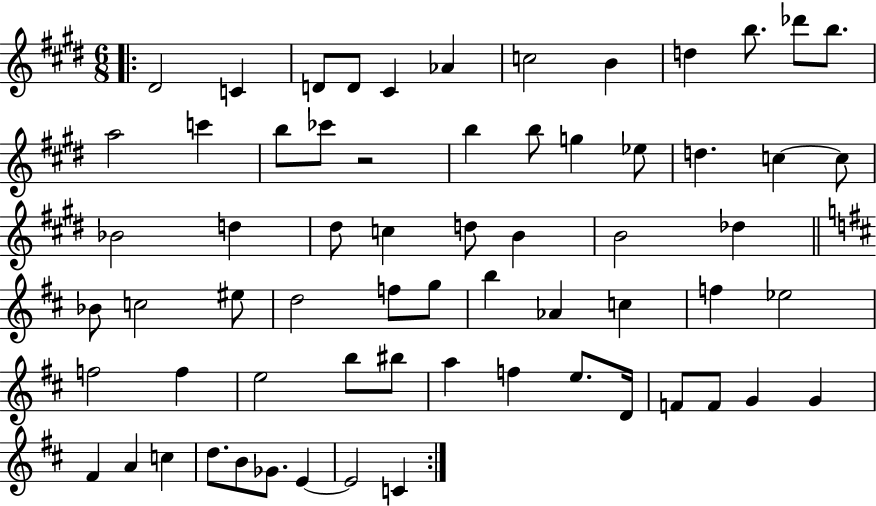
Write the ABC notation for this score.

X:1
T:
M:6/8
L:1/8
K:E
|: D4 =C2 | =D =D C2 _A2 | =c4 B2 | =d2 b3/2 _d' b3/2 |
a4 =c'2 | b _c' z4 | b2 b =g2 _e | =d3 =c2- =c |
_B4 =d2 | d =c2 =d B2 | B4 _d2 ||
K:D
_B =c4 ^e | d4 =f g | b2 _A2 =c2 | =f2 _e4 |
=f4 =f2 | e4 b ^b | a2 =f2 e3/2 D/2 | =F =F G2 G2 |
F2 A2 =c2 | d3/2 B _G3/2 E2- | E4 =C2 :|